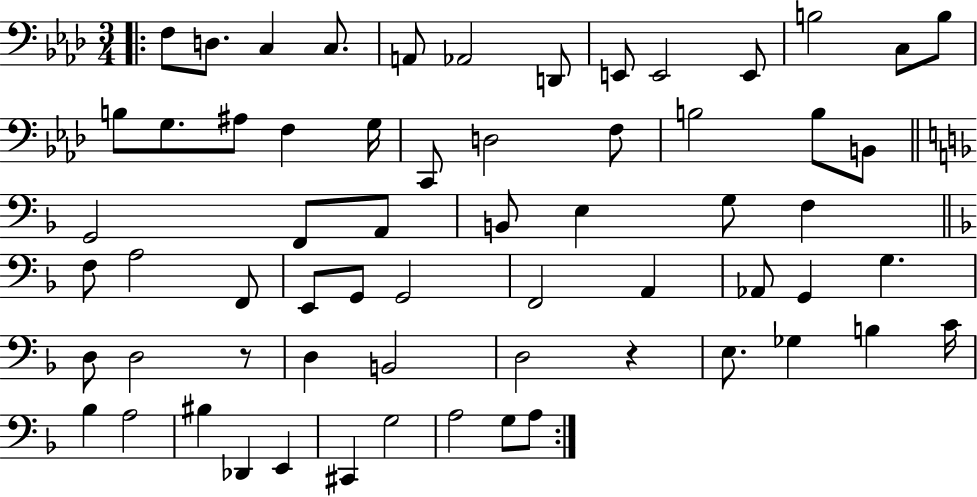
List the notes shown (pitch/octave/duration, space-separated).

F3/e D3/e. C3/q C3/e. A2/e Ab2/h D2/e E2/e E2/h E2/e B3/h C3/e B3/e B3/e G3/e. A#3/e F3/q G3/s C2/e D3/h F3/e B3/h B3/e B2/e G2/h F2/e A2/e B2/e E3/q G3/e F3/q F3/e A3/h F2/e E2/e G2/e G2/h F2/h A2/q Ab2/e G2/q G3/q. D3/e D3/h R/e D3/q B2/h D3/h R/q E3/e. Gb3/q B3/q C4/s Bb3/q A3/h B#3/q Db2/q E2/q C#2/q G3/h A3/h G3/e A3/e